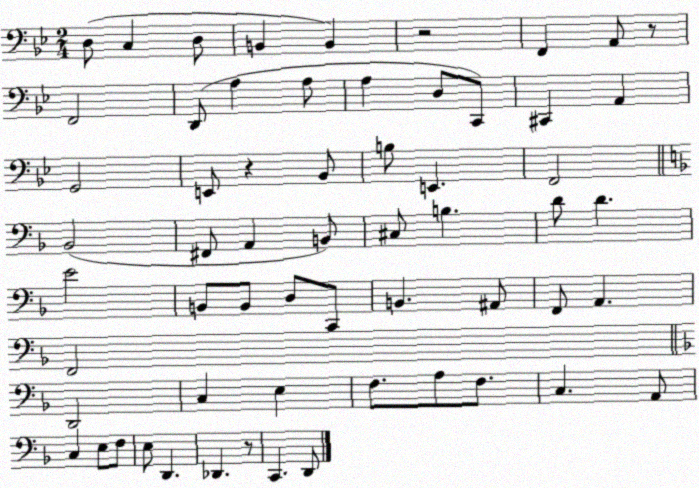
X:1
T:
M:2/4
L:1/8
K:Bb clef=bass
(D, C,2 D, | =B,,2 =B,,2) | z4 | F,,2 A,, z |
F,,4 | (D,, A,2 A, | A,2 D, C,,) | ^C,,2 A,,2 |
G,,4 | =E,, z2 B,, | =B, =E,,3 | F,,4 ||
K:F clef=bass
(B,,4 | ^F,, A,,2 =B,,) | ^C, =B,3 | D D3 |
E4 | =B,, =B,, D, C,, | =B,,3 ^A,, | F,, A,,3 |
F,,4 ||
K:F clef=bass
D,,4 | C,2 E,2 | F,3/2 A, F,3/2 | C,3 A,, |
C,2 E, F, | E, D,,3 | _D,,3 z | C,,3 D,, |]